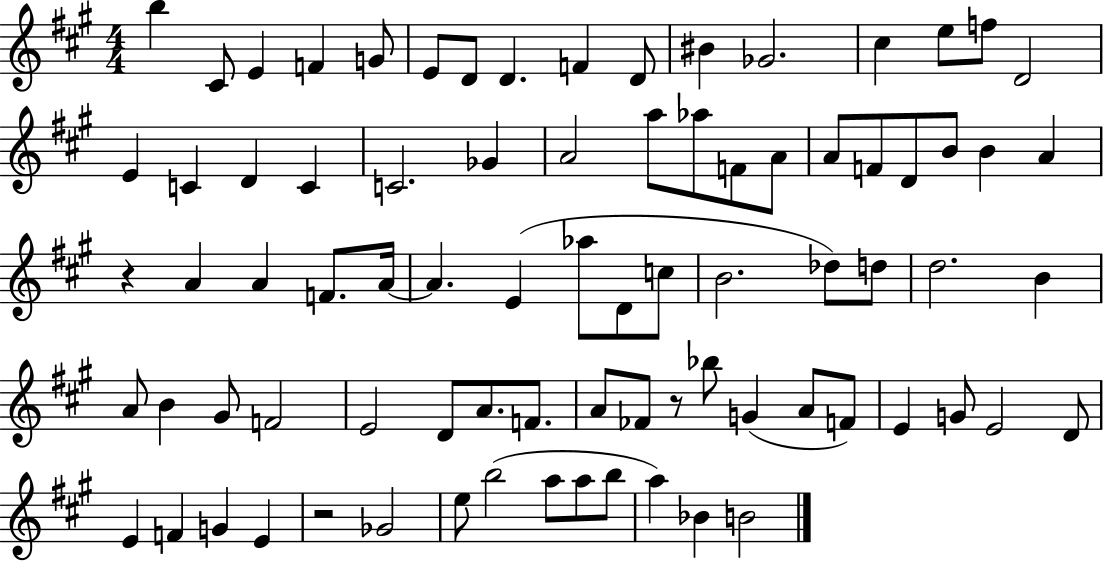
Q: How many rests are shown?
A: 3